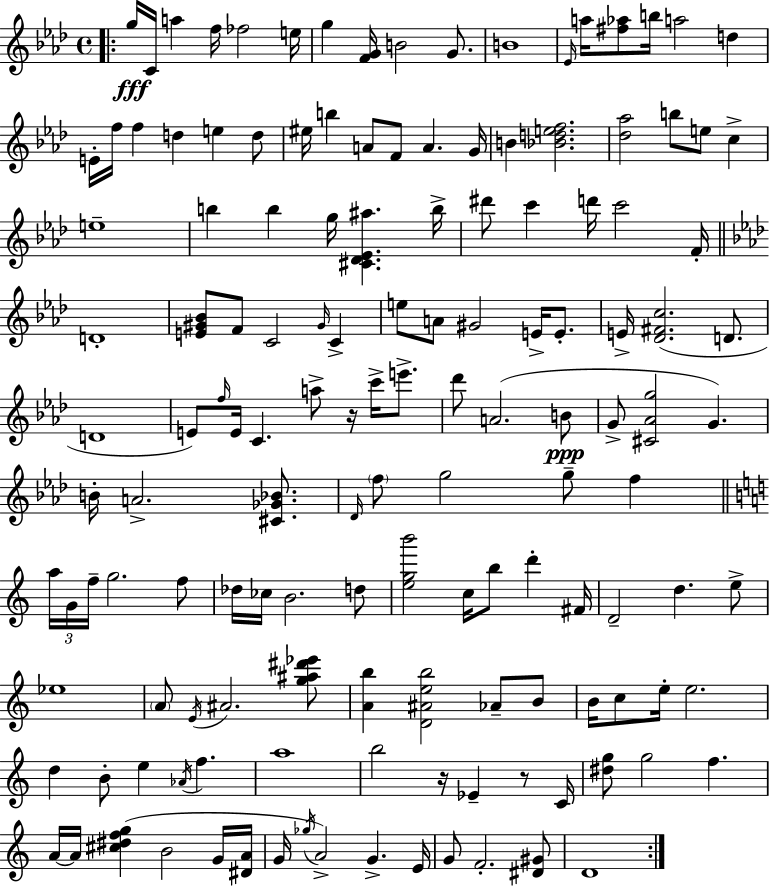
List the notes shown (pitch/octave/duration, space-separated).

G5/s C4/s A5/q F5/s Fb5/h E5/s G5/q [F4,G4]/s B4/h G4/e. B4/w {Eb4/s} A5/s [F#5,Ab5]/e B5/s A5/h D5/q E4/s F5/s F5/q D5/q E5/q D5/e E#5/s B5/q A4/e F4/e A4/q. G4/s B4/q [Bb4,D5,E5,F5]/h. [Db5,Ab5]/h B5/e E5/e C5/q E5/w B5/q B5/q G5/s [C#4,Db4,Eb4,A#5]/q. B5/s D#6/e C6/q D6/s C6/h F4/s D4/w [E4,G#4,Bb4]/e F4/e C4/h {G#4/s} C4/q E5/e A4/e G#4/h E4/s E4/e. E4/s [Db4,F#4,C5]/h. D4/e. D4/w E4/e {F5/s} E4/s C4/q. A5/e R/s C6/s E6/e. Db6/e A4/h. B4/e G4/e [C#4,Ab4,G5]/h G4/q. B4/s A4/h. [C#4,Gb4,Bb4]/e. {Db4/s} F5/e G5/h G5/e F5/q 3(A5/s G4/s F5/s) G5/h. F5/e Db5/s Cb5/s B4/h. D5/e [E5,G5,B6]/h C5/s B5/e D6/q F#4/s D4/h D5/q. E5/e Eb5/w A4/e {E4/s} A#4/h. [G5,A#5,D#6,Eb6]/e [A4,B5]/q [D4,A#4,E5,B5]/h Ab4/e B4/e B4/s C5/e E5/s E5/h. D5/q B4/e E5/q {Ab4/s} F5/q. A5/w B5/h R/s Eb4/q R/e C4/s [D#5,G5]/e G5/h F5/q. A4/s A4/s [C#5,D#5,F5,G5]/q B4/h G4/s [D#4,A4]/s G4/s {Gb5/s} A4/h G4/q. E4/s G4/e F4/h. [D#4,G#4]/e D4/w